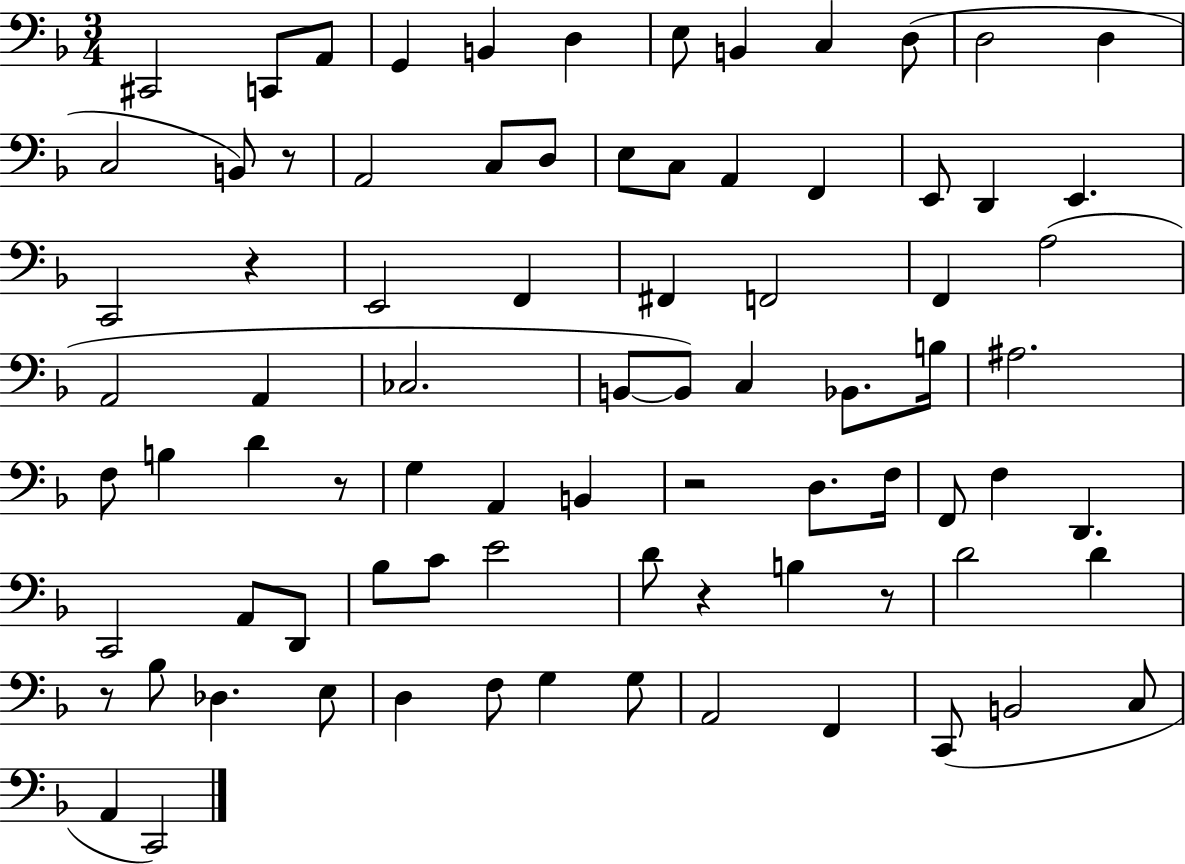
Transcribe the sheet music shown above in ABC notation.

X:1
T:
M:3/4
L:1/8
K:F clef=bass
^C,,4 =C,, A,, | G,,2 =B,,2 D,2 | E, =B,,2 C,2 (D, | D,4 D,2 |
C,4 =B,,) z | A,,4 C, D, | E, C, A,,2 F,,2 | E,, D,,2 E,,3 |
C,,4 z2 | E,,4 F,,2 | ^F,,2 =F,,4 | F,,2 (A,4 |
A,,4 A,,2 | _C,6 | =B,,- =B,,) C,2 _B,,3/2 =B,/2 | ^A,6 |
F, =B,2 D2 z | G,2 A,,2 =B,,2 | z4 D,3/2 F,/2 | F,, F,2 D,,3 |
C,,4 A,, D,, | B, C E4 | D z2 =B,2 z | D4 D2 |
z B, _D,3 E, | D,2 F, G,2 G, | A,,4 F,,2 | (C,, =B,,4 C, |
A,,2 C,,4) |]